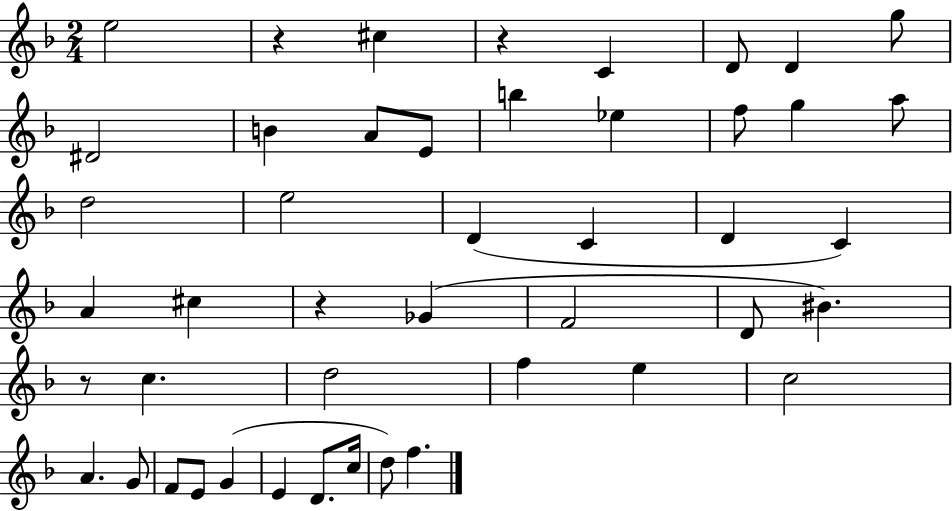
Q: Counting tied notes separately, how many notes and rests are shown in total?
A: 46